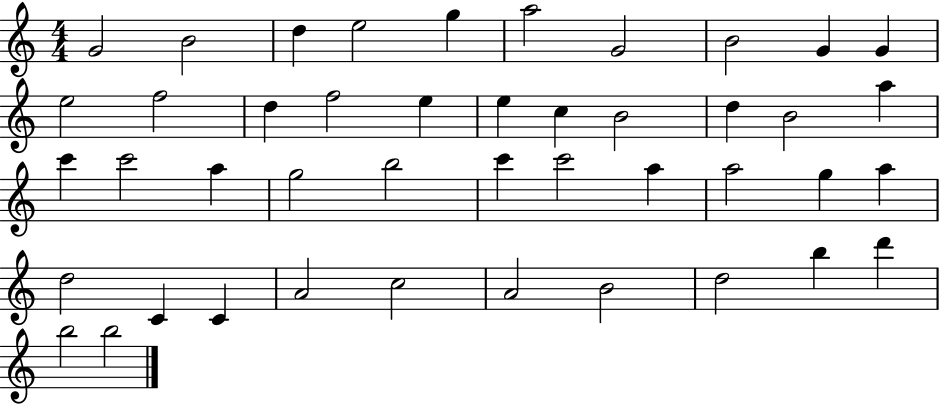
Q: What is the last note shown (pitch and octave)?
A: B5